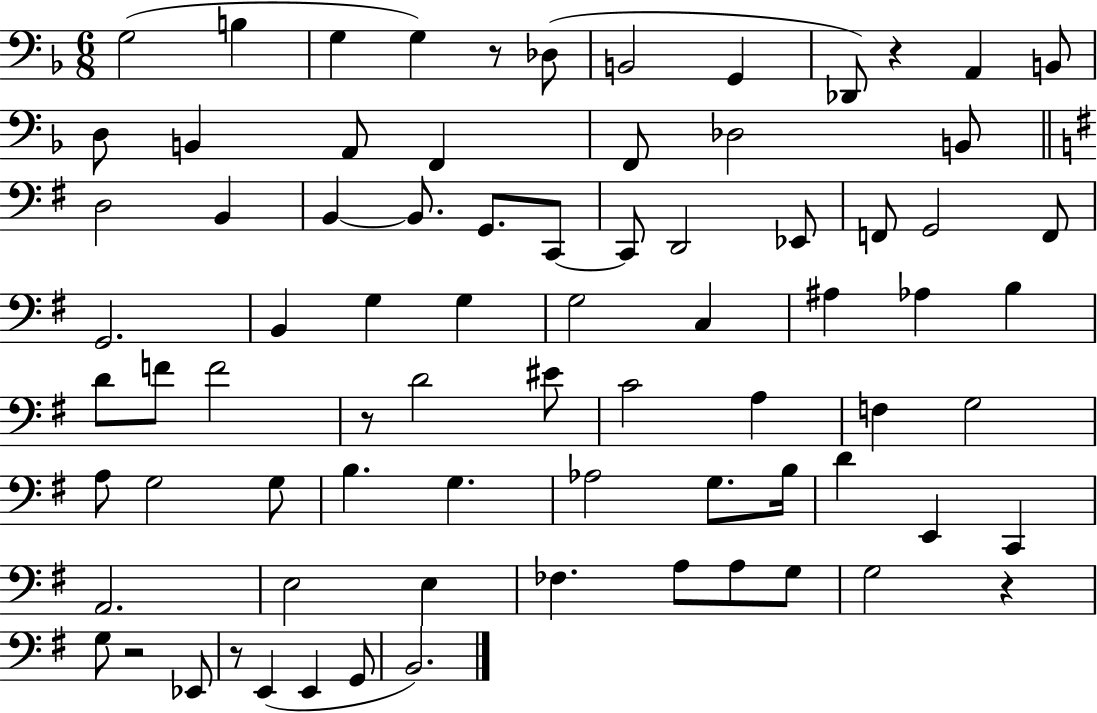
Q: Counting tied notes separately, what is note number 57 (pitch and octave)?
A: E2